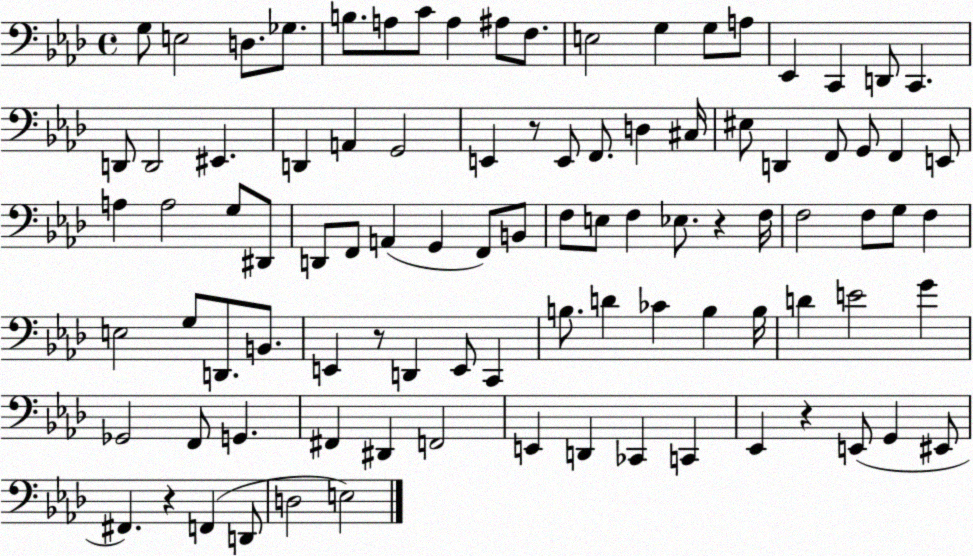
X:1
T:
M:C
L:1/8
K:Ab clef=bass
G, =E,4 =D,3/2 _G,3/2 | =B,3/2 =A, C =A,2 ^A, F,3/2 | =E,4 G,2 G, =A, | E,,2 C,,2 =D,, C,,3 |
=D,, =D,,4 ^E,,3 | =D,,2 =A,,2 G,,4 | =E,,2 z =E,, F,,3/2 =D,2 ^C,/2 | ^E, =D,,2 F,, G,, F,,2 =E,, |
=A,2 =A,4 G, ^D,, | =D,, F,, (=A,,2 G,,2 F,,) =B,, | F, =E, F,2 _E,3/2 z2 F,/2 | F,4 F, G, F,2 |
=E,4 G, =D,,3/2 =B,,3/2 | =E,,2 z =D,,2 =E,, C,,2 | =B,3/2 =D2 _C2 =B,2 =B,/2 | =D2 =E4 G2 |
_G,,4 F,, =G,,3 | ^F,,2 ^D,,2 =F,,4 | =E,,2 =D,,2 _C,,2 =C,,2 | E,,2 z2 (=E,, G,,2 ^E,, |
^F,,3) z2 (=F,,2 =D,, | =D,4 =E,4) |]